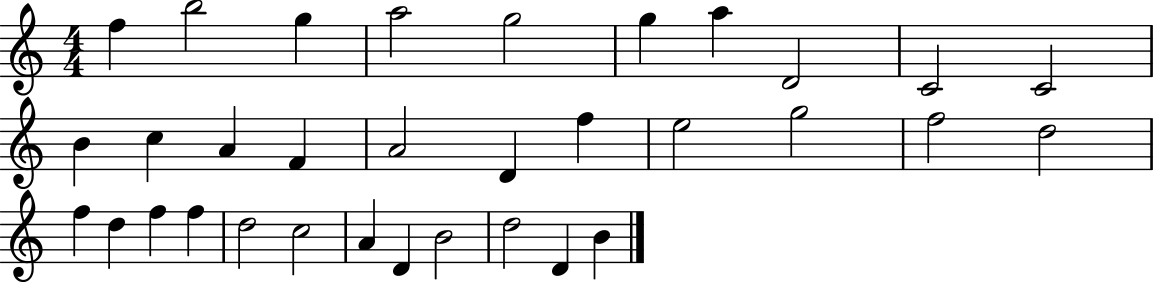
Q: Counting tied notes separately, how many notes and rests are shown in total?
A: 33